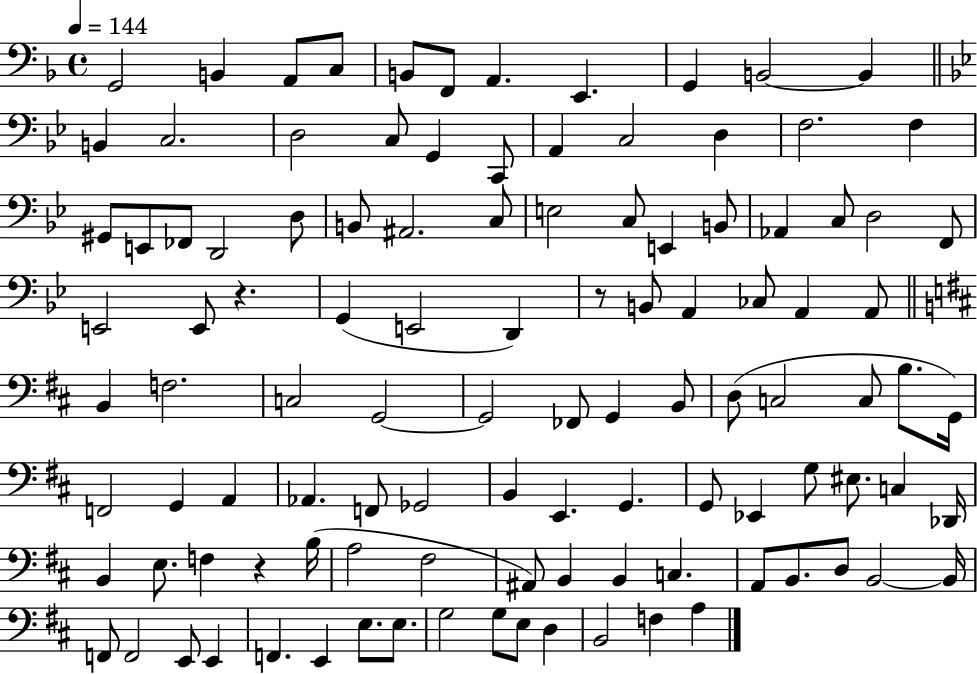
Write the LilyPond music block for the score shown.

{
  \clef bass
  \time 4/4
  \defaultTimeSignature
  \key f \major
  \tempo 4 = 144
  g,2 b,4 a,8 c8 | b,8 f,8 a,4. e,4. | g,4 b,2~ b,4 | \bar "||" \break \key g \minor b,4 c2. | d2 c8 g,4 c,8 | a,4 c2 d4 | f2. f4 | \break gis,8 e,8 fes,8 d,2 d8 | b,8 ais,2. c8 | e2 c8 e,4 b,8 | aes,4 c8 d2 f,8 | \break e,2 e,8 r4. | g,4( e,2 d,4) | r8 b,8 a,4 ces8 a,4 a,8 | \bar "||" \break \key b \minor b,4 f2. | c2 g,2~ | g,2 fes,8 g,4 b,8 | d8( c2 c8 b8. g,16) | \break f,2 g,4 a,4 | aes,4. f,8 ges,2 | b,4 e,4. g,4. | g,8 ees,4 g8 eis8. c4 des,16 | \break b,4 e8. f4 r4 b16( | a2 fis2 | ais,8) b,4 b,4 c4. | a,8 b,8. d8 b,2~ b,16 | \break f,8 f,2 e,8 e,4 | f,4. e,4 e8. e8. | g2 g8 e8 d4 | b,2 f4 a4 | \break \bar "|."
}